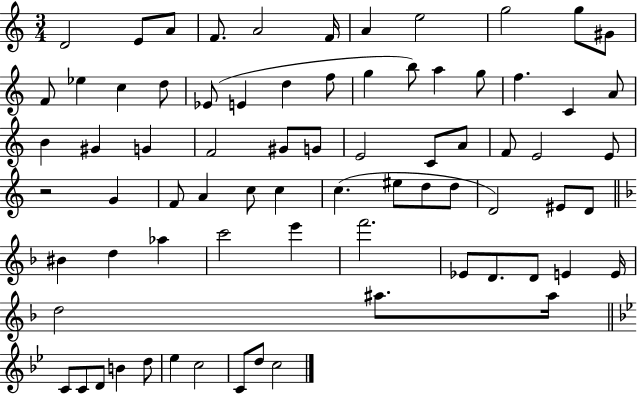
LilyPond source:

{
  \clef treble
  \numericTimeSignature
  \time 3/4
  \key c \major
  d'2 e'8 a'8 | f'8. a'2 f'16 | a'4 e''2 | g''2 g''8 gis'8 | \break f'8 ees''4 c''4 d''8 | ees'8( e'4 d''4 f''8 | g''4 b''8) a''4 g''8 | f''4. c'4 a'8 | \break b'4 gis'4 g'4 | f'2 gis'8 g'8 | e'2 c'8 a'8 | f'8 e'2 e'8 | \break r2 g'4 | f'8 a'4 c''8 c''4 | c''4.( eis''8 d''8 d''8 | d'2) eis'8 d'8 | \break \bar "||" \break \key d \minor bis'4 d''4 aes''4 | c'''2 e'''4 | f'''2. | ees'8 d'8. d'8 e'4 e'16 | \break d''2 ais''8. ais''16 | \bar "||" \break \key g \minor c'8 c'8 d'8 b'4 d''8 | ees''4 c''2 | c'8 d''8 c''2 | \bar "|."
}